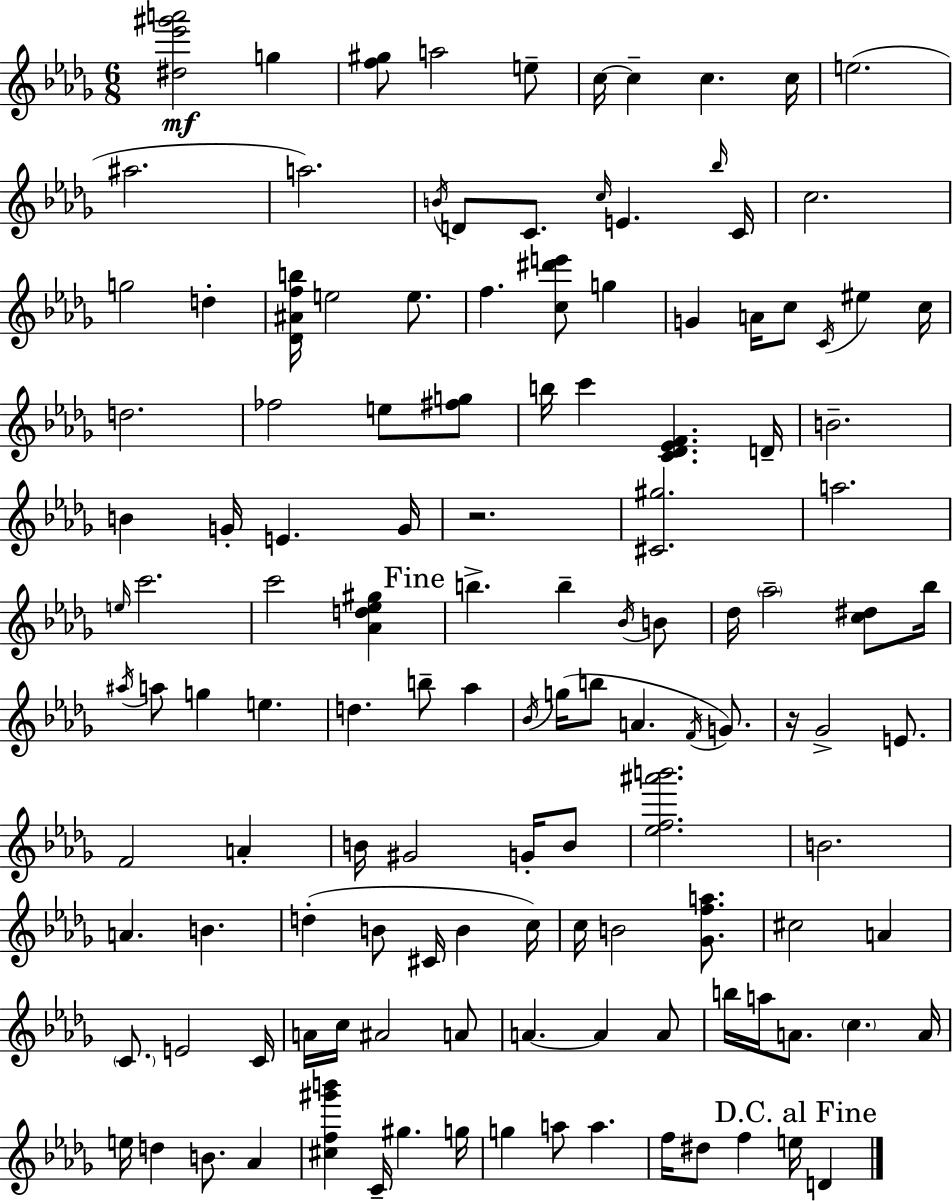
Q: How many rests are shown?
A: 2